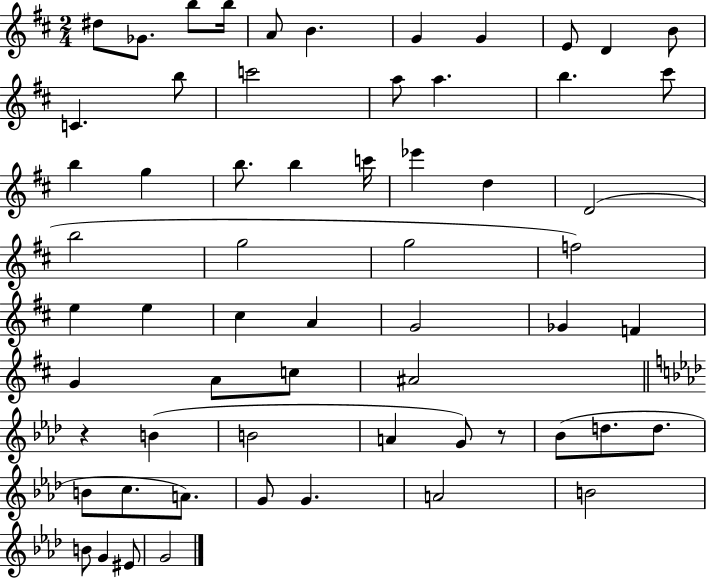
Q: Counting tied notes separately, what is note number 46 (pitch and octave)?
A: Bb4